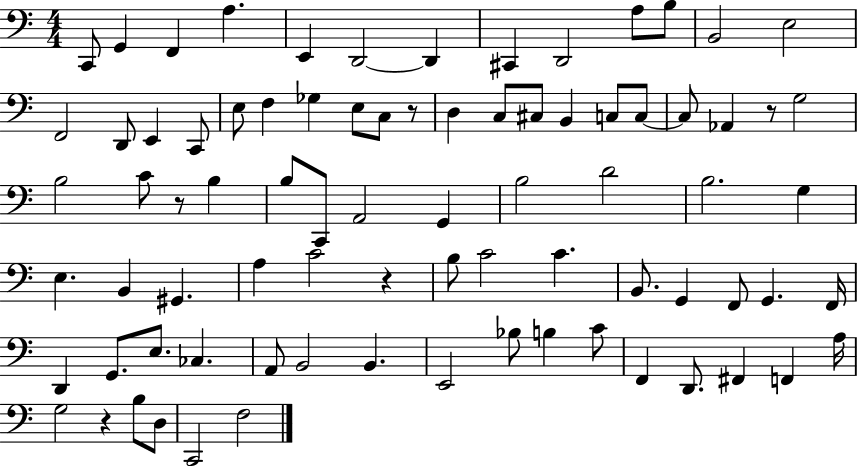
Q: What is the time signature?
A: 4/4